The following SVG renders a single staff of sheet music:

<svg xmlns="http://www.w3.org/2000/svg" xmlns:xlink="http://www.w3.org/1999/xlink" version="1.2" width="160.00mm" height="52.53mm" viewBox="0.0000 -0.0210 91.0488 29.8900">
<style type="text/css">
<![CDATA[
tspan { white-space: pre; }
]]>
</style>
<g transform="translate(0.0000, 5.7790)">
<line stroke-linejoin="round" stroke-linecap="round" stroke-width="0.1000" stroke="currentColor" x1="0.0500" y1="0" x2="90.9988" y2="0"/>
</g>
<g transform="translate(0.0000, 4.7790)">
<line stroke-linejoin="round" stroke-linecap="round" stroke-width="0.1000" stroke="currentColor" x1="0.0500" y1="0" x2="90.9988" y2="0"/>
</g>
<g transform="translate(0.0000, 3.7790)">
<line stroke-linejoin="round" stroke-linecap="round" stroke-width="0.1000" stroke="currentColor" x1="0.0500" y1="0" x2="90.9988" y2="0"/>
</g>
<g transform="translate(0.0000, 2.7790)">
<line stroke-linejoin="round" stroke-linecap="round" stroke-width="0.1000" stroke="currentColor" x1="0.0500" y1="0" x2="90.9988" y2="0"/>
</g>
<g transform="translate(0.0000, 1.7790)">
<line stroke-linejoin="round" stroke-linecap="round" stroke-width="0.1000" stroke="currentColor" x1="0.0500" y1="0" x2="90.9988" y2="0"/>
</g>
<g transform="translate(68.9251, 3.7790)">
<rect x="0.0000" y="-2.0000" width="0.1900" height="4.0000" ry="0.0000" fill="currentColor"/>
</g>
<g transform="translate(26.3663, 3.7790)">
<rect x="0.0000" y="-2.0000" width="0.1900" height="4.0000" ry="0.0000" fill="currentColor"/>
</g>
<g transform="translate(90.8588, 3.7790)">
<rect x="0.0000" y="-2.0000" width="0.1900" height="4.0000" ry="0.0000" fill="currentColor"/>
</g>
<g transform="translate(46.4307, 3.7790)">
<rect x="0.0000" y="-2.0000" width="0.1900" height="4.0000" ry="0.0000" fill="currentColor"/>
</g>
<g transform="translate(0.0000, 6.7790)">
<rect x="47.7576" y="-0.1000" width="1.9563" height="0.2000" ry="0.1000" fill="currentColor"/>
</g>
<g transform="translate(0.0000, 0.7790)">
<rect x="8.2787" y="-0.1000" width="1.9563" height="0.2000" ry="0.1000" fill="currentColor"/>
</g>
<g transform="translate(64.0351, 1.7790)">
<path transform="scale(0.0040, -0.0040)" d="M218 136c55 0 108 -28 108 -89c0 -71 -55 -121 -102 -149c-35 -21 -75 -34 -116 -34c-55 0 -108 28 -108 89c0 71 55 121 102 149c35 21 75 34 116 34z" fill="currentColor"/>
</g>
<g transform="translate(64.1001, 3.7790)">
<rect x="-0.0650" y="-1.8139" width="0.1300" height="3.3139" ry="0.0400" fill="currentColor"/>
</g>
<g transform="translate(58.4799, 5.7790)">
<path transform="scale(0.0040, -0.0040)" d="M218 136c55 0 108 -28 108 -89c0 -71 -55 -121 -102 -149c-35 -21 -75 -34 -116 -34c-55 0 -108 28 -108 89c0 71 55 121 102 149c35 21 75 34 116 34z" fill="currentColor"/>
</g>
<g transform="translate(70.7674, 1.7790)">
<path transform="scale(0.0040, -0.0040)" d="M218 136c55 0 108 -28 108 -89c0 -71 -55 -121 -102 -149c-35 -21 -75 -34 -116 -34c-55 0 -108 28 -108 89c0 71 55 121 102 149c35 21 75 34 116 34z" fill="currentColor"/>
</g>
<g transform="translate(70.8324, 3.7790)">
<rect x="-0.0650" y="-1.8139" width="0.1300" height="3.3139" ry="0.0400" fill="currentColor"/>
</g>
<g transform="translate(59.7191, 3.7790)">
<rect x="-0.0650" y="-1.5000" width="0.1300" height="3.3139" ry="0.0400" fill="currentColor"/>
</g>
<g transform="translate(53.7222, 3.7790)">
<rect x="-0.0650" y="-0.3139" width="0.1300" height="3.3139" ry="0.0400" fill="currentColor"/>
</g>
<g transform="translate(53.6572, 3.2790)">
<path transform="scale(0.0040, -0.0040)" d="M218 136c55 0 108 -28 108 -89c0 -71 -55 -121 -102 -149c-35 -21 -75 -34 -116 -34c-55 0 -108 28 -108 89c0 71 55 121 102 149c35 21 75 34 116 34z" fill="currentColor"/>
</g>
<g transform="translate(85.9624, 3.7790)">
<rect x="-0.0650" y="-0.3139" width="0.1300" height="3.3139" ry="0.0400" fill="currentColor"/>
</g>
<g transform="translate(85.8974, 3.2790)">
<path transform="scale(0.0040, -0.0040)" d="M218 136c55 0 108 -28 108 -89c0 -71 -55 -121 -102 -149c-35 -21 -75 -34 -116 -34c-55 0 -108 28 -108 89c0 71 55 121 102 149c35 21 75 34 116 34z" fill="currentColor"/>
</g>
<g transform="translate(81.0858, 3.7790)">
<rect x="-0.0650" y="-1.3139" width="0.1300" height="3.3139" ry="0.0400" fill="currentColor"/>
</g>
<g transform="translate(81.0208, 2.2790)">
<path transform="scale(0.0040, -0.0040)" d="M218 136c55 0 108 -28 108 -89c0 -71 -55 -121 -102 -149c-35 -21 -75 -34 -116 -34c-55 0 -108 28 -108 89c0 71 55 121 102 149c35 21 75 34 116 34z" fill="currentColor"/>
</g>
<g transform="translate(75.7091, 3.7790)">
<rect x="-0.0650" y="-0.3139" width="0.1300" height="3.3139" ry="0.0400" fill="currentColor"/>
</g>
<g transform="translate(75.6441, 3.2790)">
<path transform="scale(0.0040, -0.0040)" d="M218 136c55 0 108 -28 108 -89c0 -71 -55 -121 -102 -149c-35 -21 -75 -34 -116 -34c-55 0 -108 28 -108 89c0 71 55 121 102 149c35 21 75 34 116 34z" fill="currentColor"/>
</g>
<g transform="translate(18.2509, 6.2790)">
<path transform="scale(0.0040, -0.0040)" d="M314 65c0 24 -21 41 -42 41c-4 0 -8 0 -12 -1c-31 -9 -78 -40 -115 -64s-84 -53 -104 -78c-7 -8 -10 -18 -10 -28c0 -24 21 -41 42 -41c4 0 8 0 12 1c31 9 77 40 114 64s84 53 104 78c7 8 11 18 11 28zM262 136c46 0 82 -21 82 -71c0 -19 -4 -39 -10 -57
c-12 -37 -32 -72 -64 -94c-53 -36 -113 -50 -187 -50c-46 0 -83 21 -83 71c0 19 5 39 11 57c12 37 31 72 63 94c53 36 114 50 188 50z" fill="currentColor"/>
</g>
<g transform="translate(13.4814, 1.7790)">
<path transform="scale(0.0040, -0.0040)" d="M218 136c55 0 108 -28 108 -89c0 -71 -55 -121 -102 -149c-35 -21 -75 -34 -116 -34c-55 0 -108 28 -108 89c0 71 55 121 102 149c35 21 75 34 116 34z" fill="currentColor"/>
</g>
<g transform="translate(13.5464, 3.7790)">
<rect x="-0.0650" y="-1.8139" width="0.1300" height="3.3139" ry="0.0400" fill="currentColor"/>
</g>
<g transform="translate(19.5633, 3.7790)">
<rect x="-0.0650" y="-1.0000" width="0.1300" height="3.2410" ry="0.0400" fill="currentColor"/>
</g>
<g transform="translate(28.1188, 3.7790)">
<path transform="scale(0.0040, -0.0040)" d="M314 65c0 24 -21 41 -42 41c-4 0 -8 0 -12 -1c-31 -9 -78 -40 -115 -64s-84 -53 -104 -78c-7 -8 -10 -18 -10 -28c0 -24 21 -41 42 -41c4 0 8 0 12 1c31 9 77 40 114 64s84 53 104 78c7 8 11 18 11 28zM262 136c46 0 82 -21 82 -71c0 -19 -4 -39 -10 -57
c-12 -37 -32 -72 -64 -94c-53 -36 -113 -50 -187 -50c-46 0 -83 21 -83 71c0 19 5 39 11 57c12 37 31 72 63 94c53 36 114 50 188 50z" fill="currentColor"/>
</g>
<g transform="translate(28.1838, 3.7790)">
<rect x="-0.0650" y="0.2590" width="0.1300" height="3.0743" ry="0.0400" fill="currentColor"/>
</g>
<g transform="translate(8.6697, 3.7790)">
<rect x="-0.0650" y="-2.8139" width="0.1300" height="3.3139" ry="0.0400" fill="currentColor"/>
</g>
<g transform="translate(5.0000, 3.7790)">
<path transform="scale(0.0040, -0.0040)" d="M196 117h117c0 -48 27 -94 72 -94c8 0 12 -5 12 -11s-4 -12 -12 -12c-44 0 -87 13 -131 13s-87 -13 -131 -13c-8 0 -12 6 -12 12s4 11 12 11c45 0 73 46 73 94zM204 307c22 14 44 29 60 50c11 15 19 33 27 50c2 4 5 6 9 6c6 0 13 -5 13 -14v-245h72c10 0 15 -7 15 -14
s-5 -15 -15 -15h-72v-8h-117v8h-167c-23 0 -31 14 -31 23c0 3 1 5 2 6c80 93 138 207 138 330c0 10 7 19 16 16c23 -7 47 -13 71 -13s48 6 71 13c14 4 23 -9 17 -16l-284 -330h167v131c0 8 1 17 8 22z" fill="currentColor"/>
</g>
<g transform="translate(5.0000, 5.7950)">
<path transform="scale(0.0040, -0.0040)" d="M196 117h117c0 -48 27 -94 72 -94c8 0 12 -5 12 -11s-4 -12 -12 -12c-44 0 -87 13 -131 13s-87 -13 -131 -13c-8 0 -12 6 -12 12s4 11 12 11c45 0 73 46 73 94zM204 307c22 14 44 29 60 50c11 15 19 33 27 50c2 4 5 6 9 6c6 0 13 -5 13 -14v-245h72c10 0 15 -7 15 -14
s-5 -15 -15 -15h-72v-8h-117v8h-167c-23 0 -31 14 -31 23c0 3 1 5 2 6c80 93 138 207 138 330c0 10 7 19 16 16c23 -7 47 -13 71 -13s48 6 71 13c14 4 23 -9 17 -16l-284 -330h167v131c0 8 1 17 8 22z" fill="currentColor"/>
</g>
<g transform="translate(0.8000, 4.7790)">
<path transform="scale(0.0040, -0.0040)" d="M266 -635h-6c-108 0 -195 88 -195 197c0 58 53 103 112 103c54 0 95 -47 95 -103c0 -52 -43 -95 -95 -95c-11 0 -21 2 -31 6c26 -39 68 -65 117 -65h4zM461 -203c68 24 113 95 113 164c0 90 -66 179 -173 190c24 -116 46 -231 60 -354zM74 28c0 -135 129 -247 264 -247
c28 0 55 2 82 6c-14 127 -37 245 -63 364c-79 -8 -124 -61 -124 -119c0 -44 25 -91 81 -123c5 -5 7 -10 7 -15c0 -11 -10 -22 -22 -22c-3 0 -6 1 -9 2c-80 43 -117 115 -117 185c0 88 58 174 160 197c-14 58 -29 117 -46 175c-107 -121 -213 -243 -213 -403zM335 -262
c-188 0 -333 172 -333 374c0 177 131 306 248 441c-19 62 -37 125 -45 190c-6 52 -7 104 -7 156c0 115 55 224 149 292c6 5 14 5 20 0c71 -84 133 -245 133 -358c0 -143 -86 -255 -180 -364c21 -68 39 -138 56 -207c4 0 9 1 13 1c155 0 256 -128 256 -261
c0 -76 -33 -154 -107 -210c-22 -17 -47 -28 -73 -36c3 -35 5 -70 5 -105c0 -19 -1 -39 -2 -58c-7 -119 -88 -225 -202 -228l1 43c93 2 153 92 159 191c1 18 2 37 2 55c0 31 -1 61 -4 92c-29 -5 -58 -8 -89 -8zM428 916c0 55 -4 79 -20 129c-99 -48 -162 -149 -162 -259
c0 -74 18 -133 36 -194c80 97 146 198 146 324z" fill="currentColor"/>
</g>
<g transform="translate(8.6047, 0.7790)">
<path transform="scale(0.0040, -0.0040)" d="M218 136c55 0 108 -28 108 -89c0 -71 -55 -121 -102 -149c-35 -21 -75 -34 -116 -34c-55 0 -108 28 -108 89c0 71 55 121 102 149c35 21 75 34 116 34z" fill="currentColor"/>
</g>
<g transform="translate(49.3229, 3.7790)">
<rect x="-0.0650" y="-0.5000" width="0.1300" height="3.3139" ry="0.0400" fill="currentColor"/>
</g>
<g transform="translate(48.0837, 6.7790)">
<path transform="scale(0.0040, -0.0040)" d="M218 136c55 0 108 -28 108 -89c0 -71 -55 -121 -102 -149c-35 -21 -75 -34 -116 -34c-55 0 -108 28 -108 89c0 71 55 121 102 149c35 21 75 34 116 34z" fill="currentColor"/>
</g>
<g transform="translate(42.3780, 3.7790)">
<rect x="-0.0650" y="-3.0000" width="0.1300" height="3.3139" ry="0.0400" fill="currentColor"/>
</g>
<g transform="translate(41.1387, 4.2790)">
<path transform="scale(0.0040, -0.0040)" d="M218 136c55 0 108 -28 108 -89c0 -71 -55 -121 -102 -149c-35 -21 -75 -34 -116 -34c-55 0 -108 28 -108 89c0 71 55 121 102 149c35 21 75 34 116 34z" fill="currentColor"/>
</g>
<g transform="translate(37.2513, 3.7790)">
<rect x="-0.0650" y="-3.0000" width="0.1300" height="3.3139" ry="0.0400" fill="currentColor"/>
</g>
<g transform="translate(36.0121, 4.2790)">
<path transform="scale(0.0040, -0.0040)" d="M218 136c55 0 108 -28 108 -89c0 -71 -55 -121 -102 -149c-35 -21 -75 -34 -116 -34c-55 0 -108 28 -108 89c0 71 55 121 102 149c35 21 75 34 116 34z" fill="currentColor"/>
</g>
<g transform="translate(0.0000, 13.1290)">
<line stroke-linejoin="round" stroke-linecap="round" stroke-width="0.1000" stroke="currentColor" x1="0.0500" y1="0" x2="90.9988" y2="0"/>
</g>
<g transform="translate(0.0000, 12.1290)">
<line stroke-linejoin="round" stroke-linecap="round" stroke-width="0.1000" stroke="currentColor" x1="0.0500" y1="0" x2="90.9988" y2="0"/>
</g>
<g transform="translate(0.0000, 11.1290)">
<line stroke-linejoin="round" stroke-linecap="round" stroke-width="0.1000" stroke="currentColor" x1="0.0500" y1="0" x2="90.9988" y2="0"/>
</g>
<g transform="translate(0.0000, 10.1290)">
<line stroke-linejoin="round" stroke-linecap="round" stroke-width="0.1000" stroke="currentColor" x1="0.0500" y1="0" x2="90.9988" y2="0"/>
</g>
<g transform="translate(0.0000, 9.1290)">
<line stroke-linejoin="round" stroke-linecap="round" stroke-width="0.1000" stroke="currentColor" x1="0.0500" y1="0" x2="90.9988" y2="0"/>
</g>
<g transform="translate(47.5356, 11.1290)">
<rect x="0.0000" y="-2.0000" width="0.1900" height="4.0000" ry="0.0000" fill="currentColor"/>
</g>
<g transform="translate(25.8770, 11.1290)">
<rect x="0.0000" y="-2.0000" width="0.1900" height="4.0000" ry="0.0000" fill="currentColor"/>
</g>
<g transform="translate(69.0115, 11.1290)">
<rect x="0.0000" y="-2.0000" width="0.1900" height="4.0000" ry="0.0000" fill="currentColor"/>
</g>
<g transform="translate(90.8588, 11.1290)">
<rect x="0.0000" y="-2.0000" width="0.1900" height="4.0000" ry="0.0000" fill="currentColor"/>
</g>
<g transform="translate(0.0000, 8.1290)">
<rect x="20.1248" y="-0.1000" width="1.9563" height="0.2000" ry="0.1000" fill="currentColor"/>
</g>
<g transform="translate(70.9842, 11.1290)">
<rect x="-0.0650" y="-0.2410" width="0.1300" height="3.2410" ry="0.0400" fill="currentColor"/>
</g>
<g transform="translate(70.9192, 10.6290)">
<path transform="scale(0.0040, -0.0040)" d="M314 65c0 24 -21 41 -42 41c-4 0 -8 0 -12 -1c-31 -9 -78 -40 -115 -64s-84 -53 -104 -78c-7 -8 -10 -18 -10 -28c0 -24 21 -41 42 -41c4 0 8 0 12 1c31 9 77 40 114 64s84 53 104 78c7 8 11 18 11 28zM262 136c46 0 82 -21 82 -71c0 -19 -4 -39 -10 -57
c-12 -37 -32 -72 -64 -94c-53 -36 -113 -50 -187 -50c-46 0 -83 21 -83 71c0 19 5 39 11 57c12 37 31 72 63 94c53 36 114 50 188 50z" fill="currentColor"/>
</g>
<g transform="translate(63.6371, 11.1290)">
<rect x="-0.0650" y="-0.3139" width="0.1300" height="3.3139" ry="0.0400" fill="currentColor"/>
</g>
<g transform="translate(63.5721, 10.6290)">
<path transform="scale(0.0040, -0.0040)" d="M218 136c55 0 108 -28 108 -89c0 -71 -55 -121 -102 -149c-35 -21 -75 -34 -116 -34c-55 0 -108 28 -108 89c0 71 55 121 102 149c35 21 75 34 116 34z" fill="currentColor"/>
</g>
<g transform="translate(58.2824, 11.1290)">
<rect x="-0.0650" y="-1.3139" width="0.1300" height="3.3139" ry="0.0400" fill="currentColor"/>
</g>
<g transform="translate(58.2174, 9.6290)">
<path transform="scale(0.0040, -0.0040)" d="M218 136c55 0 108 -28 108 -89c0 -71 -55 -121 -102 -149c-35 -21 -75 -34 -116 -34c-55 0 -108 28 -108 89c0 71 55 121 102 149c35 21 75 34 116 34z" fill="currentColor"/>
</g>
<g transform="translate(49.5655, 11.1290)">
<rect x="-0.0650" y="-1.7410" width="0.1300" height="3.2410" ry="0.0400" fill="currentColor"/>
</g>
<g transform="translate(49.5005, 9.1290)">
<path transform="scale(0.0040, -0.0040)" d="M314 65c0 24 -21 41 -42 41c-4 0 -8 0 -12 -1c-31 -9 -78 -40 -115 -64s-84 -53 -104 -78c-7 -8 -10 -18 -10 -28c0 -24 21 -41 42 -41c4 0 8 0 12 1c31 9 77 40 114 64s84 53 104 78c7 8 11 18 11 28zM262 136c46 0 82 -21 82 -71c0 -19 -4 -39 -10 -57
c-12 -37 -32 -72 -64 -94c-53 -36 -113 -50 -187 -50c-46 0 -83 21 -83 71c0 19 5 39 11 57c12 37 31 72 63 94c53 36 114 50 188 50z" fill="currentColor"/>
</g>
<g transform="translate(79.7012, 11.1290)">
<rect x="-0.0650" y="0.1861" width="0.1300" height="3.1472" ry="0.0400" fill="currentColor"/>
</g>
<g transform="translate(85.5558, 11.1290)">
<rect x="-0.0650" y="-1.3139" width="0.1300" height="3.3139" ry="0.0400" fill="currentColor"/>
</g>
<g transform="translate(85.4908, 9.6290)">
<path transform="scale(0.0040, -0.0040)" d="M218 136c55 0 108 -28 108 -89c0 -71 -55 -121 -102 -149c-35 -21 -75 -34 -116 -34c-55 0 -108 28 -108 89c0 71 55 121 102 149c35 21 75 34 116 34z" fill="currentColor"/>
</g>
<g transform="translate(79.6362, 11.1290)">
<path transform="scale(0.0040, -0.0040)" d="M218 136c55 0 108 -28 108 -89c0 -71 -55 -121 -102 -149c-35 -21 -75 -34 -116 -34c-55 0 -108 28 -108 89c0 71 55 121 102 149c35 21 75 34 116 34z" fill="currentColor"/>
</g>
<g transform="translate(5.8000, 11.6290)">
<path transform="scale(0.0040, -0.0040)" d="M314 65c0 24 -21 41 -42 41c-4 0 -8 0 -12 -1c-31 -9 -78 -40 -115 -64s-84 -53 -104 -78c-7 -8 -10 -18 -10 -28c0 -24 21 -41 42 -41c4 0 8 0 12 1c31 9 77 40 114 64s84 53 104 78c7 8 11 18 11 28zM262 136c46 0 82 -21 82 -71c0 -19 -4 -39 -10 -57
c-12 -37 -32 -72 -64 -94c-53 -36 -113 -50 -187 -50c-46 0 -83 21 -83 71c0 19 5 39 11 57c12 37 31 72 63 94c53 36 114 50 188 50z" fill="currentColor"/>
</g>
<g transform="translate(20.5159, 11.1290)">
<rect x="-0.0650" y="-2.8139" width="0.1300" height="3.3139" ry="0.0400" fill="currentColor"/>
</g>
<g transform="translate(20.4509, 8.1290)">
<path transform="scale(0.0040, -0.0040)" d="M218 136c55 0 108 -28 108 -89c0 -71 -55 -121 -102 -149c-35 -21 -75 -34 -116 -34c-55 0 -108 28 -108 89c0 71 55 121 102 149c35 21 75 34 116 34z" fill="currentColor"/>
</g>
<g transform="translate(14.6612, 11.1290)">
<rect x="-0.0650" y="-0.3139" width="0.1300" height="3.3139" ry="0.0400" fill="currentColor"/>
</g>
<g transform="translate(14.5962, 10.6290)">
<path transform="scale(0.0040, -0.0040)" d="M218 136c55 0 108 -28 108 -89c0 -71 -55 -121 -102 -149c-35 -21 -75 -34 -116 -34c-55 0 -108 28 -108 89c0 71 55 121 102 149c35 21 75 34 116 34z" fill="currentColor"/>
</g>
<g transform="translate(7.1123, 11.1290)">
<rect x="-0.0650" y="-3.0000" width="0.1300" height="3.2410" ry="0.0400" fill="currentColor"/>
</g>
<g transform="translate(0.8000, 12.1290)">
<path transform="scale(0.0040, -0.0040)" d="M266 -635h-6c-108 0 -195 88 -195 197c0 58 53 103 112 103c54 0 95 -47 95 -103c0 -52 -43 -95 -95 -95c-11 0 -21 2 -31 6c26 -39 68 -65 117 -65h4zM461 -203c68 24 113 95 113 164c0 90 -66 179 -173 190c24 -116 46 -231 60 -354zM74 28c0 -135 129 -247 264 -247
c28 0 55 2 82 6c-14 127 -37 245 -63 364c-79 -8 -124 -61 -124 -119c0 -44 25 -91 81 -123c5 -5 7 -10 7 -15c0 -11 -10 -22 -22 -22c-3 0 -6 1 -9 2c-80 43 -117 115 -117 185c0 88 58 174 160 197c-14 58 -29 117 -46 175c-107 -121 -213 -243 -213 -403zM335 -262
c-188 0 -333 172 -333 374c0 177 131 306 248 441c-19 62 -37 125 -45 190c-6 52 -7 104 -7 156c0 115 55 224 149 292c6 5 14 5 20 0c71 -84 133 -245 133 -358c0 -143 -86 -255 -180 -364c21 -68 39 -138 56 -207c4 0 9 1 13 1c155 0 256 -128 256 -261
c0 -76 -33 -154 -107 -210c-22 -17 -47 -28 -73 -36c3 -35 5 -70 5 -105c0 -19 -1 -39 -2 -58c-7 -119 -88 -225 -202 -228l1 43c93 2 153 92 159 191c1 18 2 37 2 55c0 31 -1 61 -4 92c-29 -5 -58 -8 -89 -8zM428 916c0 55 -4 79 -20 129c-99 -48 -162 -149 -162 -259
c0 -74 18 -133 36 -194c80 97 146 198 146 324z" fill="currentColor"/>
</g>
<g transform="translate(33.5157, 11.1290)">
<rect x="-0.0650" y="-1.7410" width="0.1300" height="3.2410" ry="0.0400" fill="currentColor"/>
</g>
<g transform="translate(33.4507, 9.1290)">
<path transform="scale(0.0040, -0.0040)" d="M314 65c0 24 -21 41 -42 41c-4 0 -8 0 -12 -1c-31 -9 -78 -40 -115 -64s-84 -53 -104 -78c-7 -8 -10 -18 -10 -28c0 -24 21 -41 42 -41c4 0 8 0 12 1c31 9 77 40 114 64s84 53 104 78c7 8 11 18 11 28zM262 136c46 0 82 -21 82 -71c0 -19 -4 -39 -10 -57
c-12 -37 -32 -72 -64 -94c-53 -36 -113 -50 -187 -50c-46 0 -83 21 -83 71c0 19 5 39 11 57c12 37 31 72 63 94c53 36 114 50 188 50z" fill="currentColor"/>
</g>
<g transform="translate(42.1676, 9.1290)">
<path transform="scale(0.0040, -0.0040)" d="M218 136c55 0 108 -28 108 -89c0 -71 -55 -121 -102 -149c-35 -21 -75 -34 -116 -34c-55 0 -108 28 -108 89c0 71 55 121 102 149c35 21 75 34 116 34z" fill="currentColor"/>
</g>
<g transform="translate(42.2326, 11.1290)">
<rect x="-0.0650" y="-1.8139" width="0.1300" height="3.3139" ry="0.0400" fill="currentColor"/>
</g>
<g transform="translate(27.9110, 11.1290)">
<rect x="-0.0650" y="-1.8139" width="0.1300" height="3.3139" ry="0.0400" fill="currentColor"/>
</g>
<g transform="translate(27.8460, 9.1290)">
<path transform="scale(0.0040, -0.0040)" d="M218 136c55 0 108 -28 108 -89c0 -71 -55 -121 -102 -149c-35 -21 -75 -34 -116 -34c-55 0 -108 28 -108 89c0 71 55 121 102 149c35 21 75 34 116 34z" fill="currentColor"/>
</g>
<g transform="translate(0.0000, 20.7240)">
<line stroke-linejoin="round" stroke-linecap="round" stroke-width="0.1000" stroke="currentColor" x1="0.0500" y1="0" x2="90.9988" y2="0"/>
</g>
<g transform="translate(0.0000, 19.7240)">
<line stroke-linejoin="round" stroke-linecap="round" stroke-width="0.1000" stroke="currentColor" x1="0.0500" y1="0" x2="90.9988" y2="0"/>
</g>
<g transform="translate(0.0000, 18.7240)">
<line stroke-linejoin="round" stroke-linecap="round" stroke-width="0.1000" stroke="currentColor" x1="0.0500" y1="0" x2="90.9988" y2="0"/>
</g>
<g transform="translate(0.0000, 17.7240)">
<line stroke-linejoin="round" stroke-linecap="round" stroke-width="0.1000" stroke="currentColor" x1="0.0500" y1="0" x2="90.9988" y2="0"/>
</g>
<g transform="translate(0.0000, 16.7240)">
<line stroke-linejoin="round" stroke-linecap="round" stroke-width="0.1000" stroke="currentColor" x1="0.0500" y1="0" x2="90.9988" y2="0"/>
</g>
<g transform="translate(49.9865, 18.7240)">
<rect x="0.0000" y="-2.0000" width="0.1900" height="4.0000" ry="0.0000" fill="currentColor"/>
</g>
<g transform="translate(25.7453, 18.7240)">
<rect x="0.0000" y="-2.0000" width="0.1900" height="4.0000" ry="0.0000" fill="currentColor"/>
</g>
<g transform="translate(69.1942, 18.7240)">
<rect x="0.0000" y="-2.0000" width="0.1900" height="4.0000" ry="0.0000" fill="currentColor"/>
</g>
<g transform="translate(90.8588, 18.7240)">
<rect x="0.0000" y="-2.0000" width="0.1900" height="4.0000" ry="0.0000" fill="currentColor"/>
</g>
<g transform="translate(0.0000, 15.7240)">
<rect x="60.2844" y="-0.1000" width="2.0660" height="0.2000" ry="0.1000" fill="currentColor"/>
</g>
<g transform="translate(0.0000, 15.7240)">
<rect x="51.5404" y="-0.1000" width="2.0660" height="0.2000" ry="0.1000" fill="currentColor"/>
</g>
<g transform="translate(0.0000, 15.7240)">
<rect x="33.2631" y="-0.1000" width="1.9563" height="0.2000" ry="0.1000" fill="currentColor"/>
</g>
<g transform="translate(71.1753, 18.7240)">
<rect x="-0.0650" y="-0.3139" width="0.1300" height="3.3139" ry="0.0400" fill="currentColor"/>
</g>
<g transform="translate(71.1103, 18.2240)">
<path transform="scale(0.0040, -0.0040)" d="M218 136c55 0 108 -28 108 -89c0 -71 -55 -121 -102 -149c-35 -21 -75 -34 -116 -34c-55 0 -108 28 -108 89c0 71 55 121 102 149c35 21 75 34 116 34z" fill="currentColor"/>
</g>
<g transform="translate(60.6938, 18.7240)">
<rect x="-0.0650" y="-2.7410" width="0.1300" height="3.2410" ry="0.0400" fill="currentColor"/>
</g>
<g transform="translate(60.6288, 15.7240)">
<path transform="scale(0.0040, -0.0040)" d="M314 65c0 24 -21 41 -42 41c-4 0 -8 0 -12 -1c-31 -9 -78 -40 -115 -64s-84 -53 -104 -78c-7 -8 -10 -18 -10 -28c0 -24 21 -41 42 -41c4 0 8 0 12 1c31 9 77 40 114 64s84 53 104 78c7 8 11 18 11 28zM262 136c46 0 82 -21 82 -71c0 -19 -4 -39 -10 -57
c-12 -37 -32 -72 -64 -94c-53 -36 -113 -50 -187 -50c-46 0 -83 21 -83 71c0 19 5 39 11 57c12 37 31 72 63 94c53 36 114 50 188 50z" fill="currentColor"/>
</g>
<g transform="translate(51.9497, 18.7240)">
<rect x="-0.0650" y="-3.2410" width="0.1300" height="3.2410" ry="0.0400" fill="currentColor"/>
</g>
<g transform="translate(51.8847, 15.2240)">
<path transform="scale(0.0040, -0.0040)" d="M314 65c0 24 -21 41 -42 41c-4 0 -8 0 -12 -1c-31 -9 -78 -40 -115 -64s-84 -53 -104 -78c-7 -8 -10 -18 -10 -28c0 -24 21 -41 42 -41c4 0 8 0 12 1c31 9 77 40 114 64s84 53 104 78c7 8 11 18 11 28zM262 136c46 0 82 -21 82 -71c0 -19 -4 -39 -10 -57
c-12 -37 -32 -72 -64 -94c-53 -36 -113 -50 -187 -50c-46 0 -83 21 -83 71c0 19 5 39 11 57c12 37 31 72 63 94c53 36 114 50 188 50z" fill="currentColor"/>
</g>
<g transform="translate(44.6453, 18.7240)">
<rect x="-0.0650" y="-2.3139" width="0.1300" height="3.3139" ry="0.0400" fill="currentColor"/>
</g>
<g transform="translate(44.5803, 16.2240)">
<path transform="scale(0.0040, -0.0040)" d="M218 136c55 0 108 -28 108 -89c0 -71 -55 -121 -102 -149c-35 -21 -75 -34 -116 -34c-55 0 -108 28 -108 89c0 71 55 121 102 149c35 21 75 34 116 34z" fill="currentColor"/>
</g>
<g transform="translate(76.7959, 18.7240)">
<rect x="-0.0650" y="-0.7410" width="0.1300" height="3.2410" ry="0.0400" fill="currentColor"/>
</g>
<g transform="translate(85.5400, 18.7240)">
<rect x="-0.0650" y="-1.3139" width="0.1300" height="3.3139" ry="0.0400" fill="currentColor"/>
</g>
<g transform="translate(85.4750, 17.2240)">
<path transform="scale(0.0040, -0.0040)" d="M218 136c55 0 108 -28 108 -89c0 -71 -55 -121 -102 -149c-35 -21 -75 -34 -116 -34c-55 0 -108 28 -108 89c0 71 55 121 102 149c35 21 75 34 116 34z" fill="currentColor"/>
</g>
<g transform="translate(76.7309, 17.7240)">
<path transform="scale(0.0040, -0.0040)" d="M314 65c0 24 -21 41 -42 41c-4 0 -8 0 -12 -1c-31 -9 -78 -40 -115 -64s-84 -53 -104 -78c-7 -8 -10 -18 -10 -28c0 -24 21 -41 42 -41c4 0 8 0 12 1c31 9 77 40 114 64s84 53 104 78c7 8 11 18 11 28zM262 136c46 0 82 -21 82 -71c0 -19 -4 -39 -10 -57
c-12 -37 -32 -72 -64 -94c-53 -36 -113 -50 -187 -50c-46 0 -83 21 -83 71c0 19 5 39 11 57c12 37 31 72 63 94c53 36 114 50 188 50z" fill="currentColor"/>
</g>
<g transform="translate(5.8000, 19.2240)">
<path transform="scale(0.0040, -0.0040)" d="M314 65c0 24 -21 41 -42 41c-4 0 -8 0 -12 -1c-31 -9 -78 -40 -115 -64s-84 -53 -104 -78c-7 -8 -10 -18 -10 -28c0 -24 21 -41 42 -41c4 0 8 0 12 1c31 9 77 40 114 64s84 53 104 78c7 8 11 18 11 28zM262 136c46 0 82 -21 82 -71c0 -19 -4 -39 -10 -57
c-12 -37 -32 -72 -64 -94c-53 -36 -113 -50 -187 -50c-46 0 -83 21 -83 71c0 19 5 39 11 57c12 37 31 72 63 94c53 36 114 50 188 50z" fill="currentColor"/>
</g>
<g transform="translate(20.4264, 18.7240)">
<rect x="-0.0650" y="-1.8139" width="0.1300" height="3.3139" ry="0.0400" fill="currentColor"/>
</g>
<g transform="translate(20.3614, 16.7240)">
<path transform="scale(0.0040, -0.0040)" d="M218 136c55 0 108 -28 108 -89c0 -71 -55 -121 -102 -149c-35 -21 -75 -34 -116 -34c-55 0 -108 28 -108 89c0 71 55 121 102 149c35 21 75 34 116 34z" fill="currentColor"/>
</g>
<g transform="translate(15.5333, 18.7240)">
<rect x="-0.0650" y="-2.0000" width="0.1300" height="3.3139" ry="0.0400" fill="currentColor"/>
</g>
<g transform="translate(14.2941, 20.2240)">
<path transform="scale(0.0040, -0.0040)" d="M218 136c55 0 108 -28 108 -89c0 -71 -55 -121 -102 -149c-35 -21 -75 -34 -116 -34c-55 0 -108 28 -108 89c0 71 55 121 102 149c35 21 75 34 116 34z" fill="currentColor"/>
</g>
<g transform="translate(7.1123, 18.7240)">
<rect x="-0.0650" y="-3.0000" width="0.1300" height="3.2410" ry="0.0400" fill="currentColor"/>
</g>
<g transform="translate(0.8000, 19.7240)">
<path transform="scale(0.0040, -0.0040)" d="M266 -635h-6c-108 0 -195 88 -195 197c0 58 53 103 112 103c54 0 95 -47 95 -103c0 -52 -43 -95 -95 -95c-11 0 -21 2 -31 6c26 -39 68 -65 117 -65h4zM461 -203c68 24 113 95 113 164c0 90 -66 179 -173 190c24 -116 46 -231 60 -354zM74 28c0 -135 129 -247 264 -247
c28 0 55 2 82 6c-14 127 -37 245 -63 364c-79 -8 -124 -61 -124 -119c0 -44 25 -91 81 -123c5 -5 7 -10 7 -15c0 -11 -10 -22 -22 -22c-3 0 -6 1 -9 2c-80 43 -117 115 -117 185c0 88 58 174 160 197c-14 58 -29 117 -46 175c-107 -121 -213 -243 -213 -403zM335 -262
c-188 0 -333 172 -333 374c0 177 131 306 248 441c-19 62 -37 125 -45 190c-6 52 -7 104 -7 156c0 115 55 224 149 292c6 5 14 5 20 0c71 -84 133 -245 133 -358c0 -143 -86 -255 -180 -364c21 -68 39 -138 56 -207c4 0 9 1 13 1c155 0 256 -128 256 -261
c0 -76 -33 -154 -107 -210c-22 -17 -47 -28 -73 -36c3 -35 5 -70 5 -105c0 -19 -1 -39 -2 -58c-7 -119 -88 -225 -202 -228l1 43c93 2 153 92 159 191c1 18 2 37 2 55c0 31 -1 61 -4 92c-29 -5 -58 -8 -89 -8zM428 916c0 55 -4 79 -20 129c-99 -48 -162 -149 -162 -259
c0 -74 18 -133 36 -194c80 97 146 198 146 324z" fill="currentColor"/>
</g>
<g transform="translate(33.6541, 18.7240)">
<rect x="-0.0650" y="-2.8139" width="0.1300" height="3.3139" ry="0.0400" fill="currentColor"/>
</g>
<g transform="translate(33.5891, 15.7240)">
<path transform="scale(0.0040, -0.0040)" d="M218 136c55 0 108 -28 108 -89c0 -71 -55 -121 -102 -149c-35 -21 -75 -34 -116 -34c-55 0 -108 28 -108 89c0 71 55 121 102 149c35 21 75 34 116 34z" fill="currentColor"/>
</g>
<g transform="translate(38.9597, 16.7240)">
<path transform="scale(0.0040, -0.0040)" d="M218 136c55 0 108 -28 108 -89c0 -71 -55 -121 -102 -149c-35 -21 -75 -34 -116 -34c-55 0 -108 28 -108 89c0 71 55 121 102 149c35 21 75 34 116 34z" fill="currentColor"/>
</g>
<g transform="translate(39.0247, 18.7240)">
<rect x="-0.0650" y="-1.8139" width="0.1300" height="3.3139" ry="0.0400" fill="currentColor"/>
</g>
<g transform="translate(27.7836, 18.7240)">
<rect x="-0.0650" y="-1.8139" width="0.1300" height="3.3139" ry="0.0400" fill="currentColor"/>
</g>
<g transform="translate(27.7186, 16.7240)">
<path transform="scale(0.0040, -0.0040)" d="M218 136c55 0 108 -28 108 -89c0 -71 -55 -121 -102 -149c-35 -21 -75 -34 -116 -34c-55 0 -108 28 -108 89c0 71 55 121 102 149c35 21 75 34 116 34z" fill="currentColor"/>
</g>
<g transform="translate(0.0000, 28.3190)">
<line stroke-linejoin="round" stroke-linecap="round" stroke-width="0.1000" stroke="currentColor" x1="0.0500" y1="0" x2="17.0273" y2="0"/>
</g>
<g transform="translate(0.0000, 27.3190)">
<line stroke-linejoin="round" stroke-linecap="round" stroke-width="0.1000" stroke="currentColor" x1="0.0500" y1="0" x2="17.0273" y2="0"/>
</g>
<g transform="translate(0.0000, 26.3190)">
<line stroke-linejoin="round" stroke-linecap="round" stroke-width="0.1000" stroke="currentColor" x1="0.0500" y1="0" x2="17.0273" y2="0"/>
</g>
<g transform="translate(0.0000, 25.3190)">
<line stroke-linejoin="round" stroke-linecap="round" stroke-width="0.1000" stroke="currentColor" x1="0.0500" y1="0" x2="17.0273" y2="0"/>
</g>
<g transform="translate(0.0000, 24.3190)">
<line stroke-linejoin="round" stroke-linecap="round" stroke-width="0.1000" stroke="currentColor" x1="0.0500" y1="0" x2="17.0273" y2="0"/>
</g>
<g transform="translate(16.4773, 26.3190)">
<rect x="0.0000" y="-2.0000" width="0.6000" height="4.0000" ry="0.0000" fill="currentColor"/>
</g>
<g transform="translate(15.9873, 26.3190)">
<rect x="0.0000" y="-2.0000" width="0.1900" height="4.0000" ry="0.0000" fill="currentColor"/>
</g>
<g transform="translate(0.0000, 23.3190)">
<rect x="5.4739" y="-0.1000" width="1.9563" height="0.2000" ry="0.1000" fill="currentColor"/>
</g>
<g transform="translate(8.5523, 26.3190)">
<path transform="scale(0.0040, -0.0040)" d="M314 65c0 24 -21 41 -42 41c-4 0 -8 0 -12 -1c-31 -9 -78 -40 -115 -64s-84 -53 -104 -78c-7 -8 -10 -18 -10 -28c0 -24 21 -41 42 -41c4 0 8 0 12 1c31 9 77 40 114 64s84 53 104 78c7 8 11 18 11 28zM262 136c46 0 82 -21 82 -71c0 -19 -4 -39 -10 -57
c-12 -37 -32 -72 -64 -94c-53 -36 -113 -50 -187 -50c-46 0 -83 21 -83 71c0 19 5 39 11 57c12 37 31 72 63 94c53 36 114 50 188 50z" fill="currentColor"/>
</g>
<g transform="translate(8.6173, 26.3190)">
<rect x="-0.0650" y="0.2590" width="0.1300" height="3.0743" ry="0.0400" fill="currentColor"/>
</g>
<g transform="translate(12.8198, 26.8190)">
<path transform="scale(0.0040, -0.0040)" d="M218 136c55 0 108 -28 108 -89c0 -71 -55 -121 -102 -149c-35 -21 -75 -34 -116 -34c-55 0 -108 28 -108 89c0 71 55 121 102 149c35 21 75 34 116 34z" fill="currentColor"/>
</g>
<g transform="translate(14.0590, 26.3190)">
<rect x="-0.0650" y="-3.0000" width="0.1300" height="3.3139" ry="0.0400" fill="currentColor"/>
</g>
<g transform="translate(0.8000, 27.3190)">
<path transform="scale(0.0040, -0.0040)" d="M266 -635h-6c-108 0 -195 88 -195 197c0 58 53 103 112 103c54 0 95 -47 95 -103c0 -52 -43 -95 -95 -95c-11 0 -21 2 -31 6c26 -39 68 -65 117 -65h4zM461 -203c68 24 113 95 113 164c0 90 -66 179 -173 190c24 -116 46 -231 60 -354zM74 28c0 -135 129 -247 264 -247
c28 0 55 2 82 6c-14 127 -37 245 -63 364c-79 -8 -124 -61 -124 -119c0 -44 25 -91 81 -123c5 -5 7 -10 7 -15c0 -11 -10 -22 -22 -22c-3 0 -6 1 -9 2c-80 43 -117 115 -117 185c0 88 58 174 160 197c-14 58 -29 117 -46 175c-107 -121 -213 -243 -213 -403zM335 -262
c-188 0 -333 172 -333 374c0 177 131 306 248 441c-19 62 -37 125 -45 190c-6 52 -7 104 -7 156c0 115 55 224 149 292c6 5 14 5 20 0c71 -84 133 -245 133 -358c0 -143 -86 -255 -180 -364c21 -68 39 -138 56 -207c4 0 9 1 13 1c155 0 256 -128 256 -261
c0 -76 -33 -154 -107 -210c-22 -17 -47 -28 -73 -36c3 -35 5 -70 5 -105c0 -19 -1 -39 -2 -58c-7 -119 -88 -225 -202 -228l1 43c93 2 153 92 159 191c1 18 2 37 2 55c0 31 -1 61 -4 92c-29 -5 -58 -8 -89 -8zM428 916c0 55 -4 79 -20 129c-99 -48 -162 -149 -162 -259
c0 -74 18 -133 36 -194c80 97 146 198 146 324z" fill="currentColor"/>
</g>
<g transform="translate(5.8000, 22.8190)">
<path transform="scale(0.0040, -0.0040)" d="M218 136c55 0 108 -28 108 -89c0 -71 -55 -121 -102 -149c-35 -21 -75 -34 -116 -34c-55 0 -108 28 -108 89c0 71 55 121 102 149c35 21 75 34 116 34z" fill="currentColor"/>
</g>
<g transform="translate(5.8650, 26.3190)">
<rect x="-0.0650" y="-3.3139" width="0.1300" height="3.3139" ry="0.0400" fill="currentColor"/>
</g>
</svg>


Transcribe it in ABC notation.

X:1
T:
M:4/4
L:1/8
K:C
a2 f2 D4 | B4 A2 A2 | C2 c2 E2 f2 | f2 c2 e2 c2 |
A4 c2 a2 | f2 f4 f2 | f4 e2 c2 | c4 B2 e2 |
A4 F2 f2 | f2 a2 f2 g2 | b4 a4 | c2 d4 e2 |
b2 B4 A2 |]